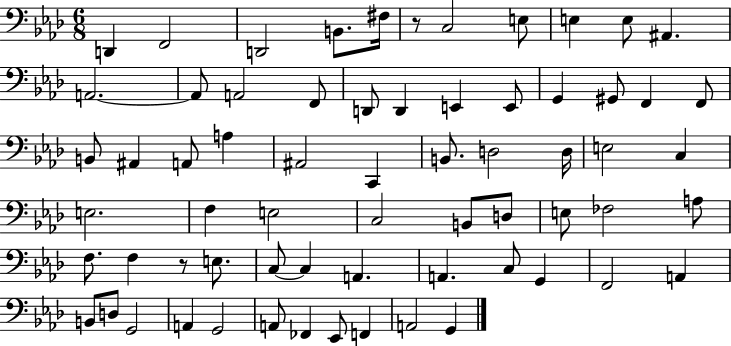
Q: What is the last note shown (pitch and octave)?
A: G2